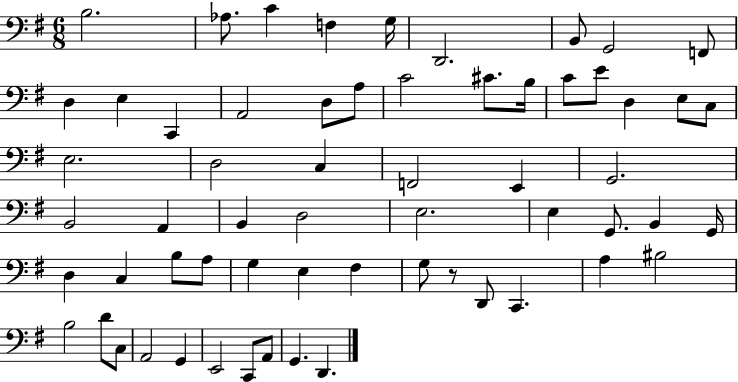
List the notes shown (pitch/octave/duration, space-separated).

B3/h. Ab3/e. C4/q F3/q G3/s D2/h. B2/e G2/h F2/e D3/q E3/q C2/q A2/h D3/e A3/e C4/h C#4/e. B3/s C4/e E4/e D3/q E3/e C3/e E3/h. D3/h C3/q F2/h E2/q G2/h. B2/h A2/q B2/q D3/h E3/h. E3/q G2/e. B2/q G2/s D3/q C3/q B3/e A3/e G3/q E3/q F#3/q G3/e R/e D2/e C2/q. A3/q B#3/h B3/h D4/e C3/e A2/h G2/q E2/h C2/e A2/e G2/q. D2/q.